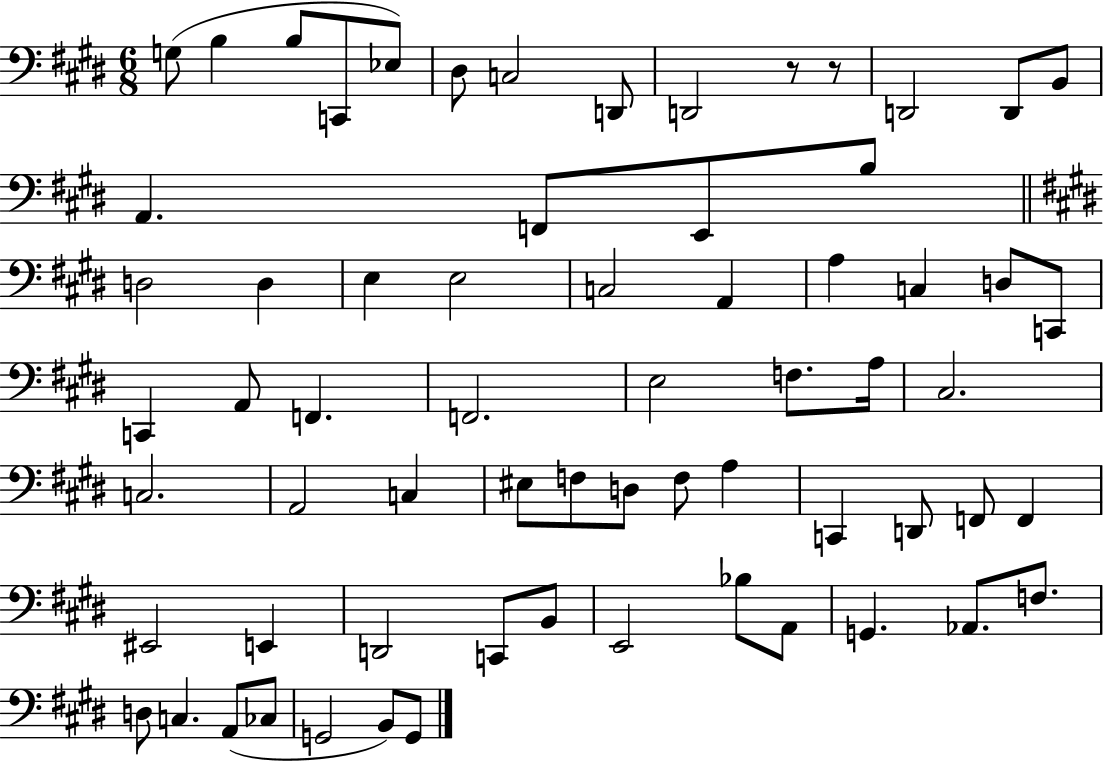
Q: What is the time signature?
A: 6/8